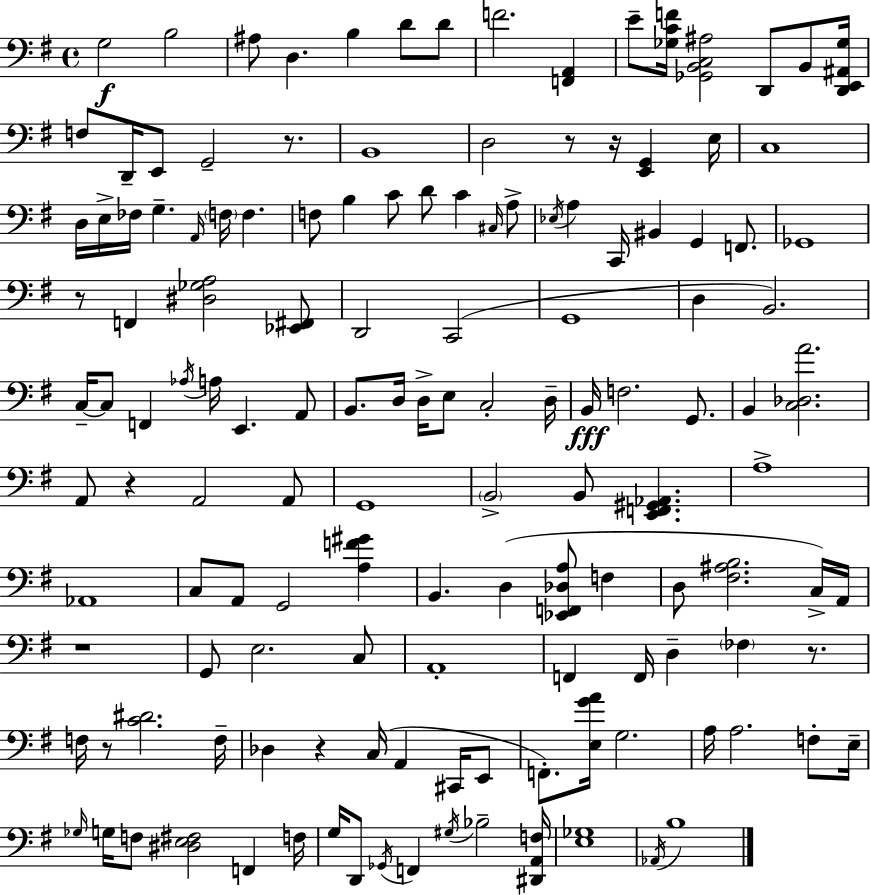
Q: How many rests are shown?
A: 9